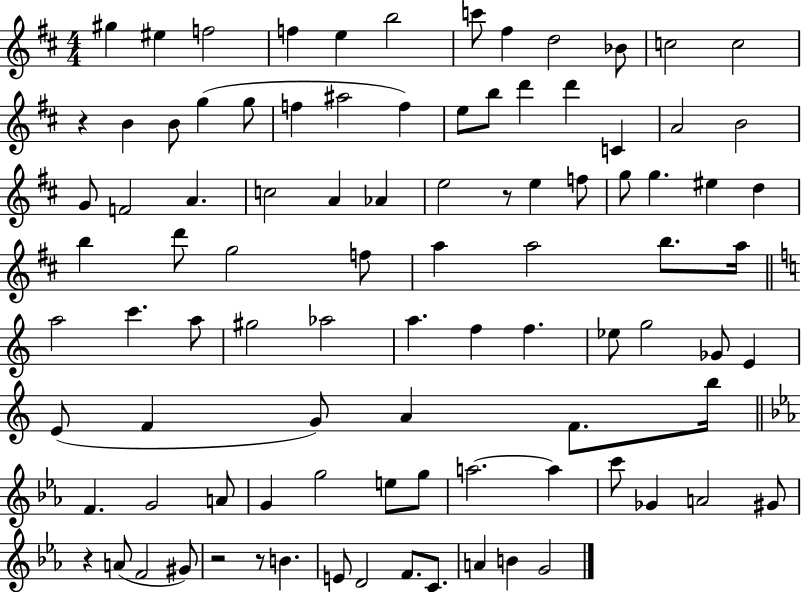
X:1
T:
M:4/4
L:1/8
K:D
^g2 ^e2 =f4 | =f2 e2 b4 | =c' f2 d4 _B | =c4 =c4 |
z2 B2 B (g2 g | =f2 ^a4 =f2) | e b d'2 d'2 =C2 | A4 B4 |
G =F4 A3 | =c4 A2 _A2 | e4 z e2 =f | g g3 ^e2 d2 |
b2 d' g4 =f | a2 a4 b3/2 a/2 ||
K:Am
a4 c'3 a | ^g4 _a4 | a3 f2 f3 | _e g4 _G =E2 |
(E F2 G) A2 F3/2 b/2 ||
K:Eb
F3 G4 =A | G2 g4 =e g | =a6- =a2 | c' _G2 =A4 ^G |
z2 (=A F4 ^G) | z4 z =B3 | =E D4 F3/2 C3/2 | =A2 =B2 G4 |]